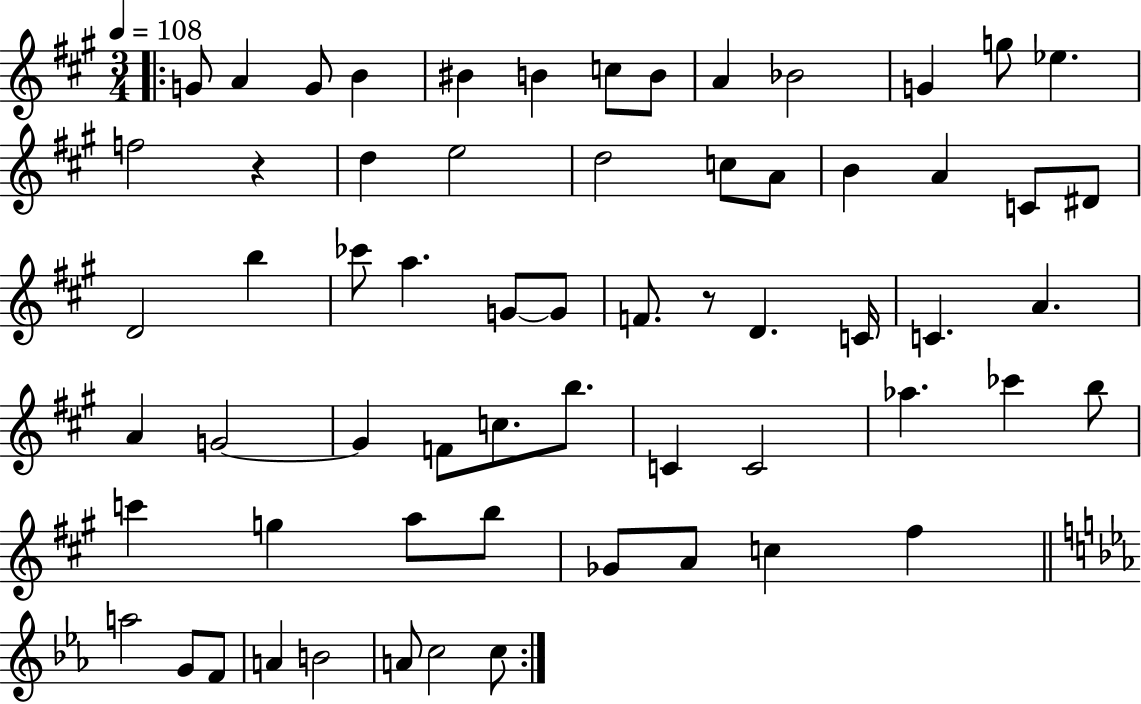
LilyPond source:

{
  \clef treble
  \numericTimeSignature
  \time 3/4
  \key a \major
  \tempo 4 = 108
  \repeat volta 2 { \bar ".|:" g'8 a'4 g'8 b'4 | bis'4 b'4 c''8 b'8 | a'4 bes'2 | g'4 g''8 ees''4. | \break f''2 r4 | d''4 e''2 | d''2 c''8 a'8 | b'4 a'4 c'8 dis'8 | \break d'2 b''4 | ces'''8 a''4. g'8~ g'8 | f'8. r8 d'4. c'16 | c'4. a'4. | \break a'4 g'2~ | g'4 f'8 c''8. b''8. | c'4 c'2 | aes''4. ces'''4 b''8 | \break c'''4 g''4 a''8 b''8 | ges'8 a'8 c''4 fis''4 | \bar "||" \break \key ees \major a''2 g'8 f'8 | a'4 b'2 | a'8 c''2 c''8 | }
}